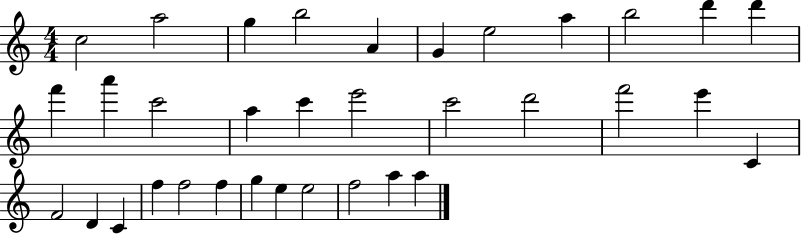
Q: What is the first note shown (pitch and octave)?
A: C5